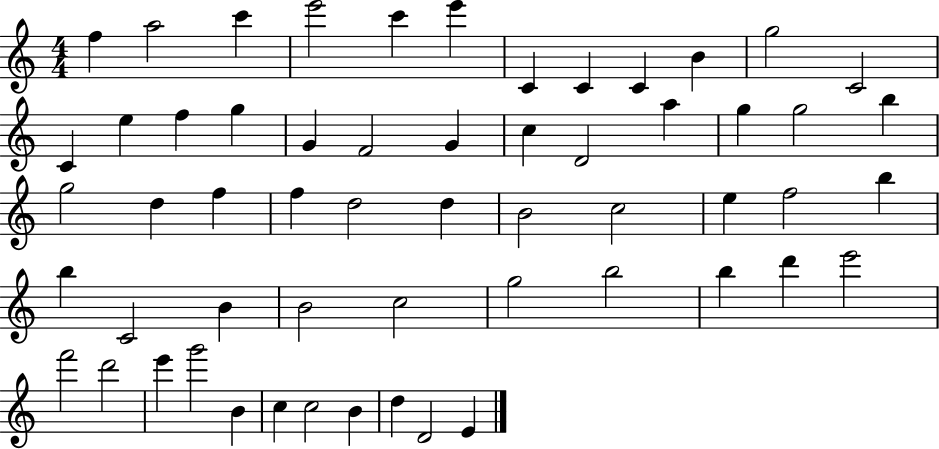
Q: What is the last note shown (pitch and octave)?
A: E4